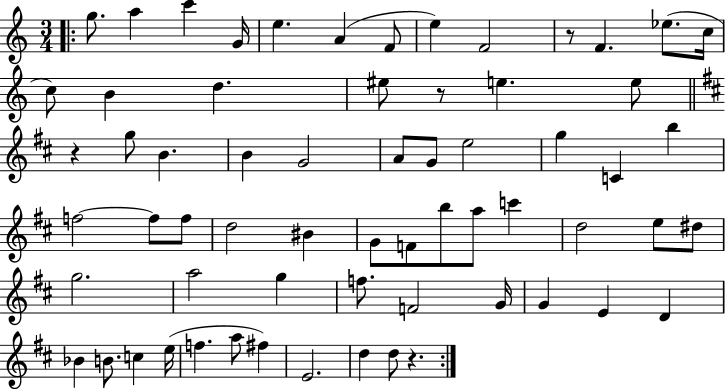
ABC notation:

X:1
T:
M:3/4
L:1/8
K:C
|: g3/2 a2 c'2 G/2 | e3 (A2 F | e2) F4 | z F3 (_e3/2 c/2 |
c) B2 d3 | ^e z =e3 =e ||
K:D
z2 g B3 | B2 G4 | A G e4 | g2 =C2 b2 |
=f4- =f =f | d4 ^B2 | G =F b a =c'2 | d4 e ^d |
g6 | a4 g2 | =f3/2 =F4 G/2 | G2 E2 D2 |
_B2 =B3/2 =c2 (e/2 | =f3 a ^f2) | E6 | d2 d z3 :|